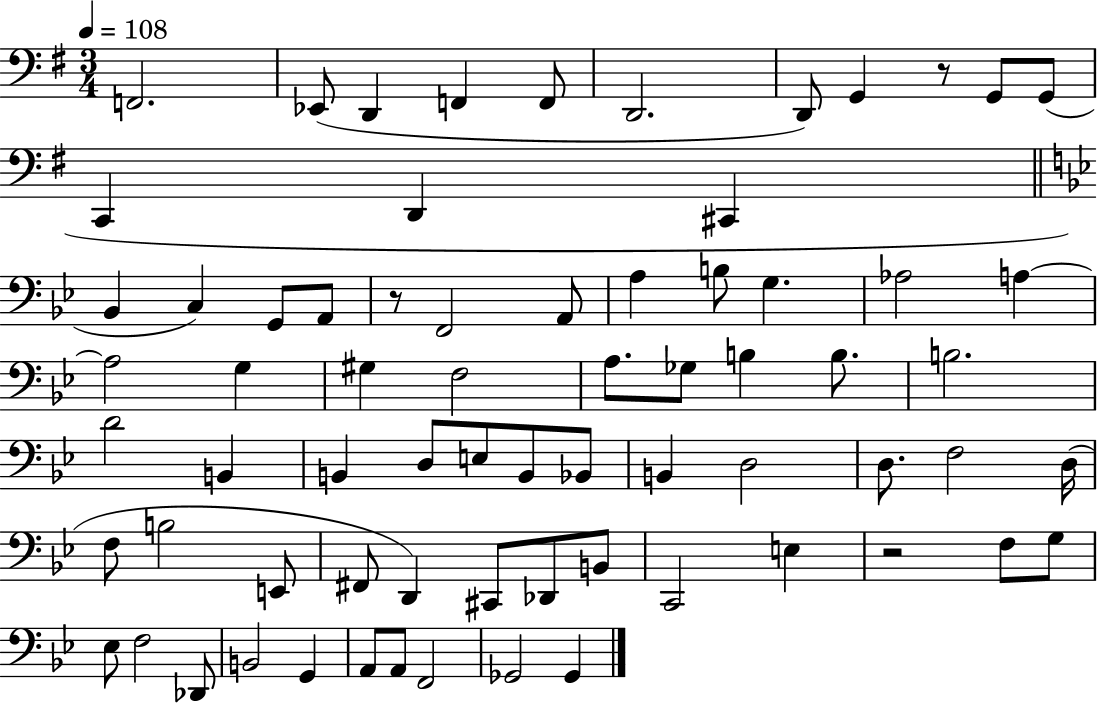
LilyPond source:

{
  \clef bass
  \numericTimeSignature
  \time 3/4
  \key g \major
  \tempo 4 = 108
  f,2. | ees,8( d,4 f,4 f,8 | d,2. | d,8) g,4 r8 g,8 g,8( | \break c,4 d,4 cis,4 | \bar "||" \break \key bes \major bes,4 c4) g,8 a,8 | r8 f,2 a,8 | a4 b8 g4. | aes2 a4~ | \break a2 g4 | gis4 f2 | a8. ges8 b4 b8. | b2. | \break d'2 b,4 | b,4 d8 e8 b,8 bes,8 | b,4 d2 | d8. f2 d16( | \break f8 b2 e,8 | fis,8 d,4) cis,8 des,8 b,8 | c,2 e4 | r2 f8 g8 | \break ees8 f2 des,8 | b,2 g,4 | a,8 a,8 f,2 | ges,2 ges,4 | \break \bar "|."
}